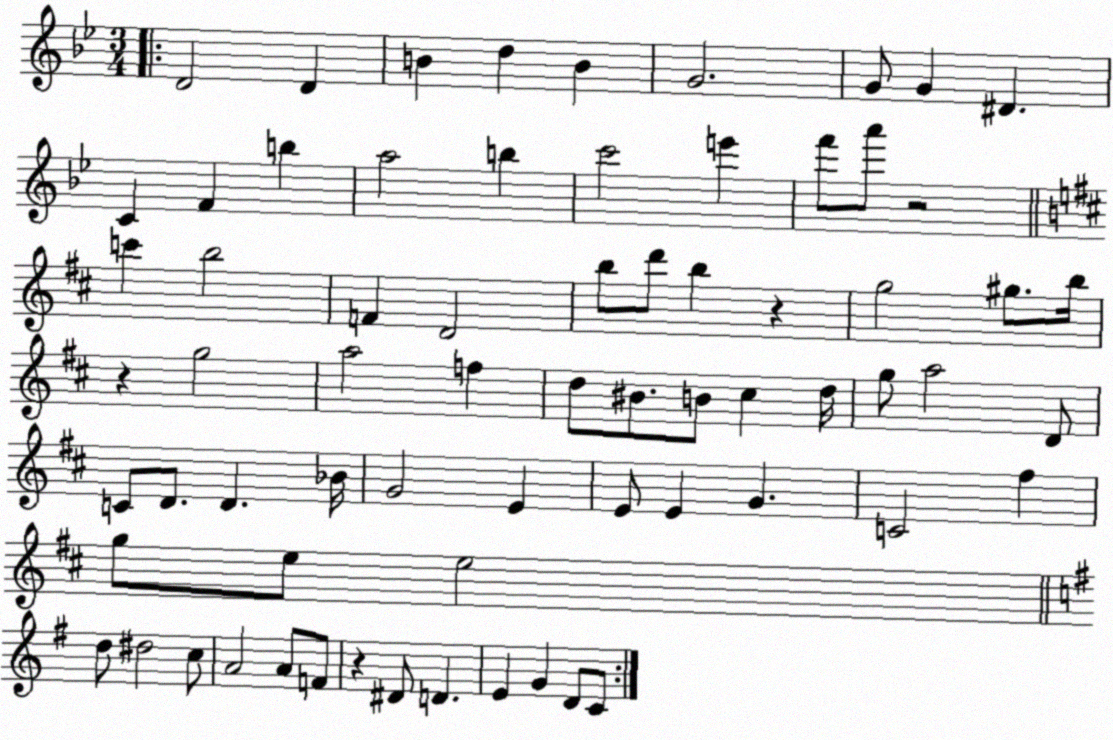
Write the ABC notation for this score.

X:1
T:
M:3/4
L:1/8
K:Bb
|: D4 D2 | =B2 d2 =B2 | G6 | G G2 ^D3 |
C2 F2 =b2 | a4 =b2 | c'4 =e'2 | f' a' z4 ||
K:Bm
=c'2 b4 | =F2 D4 | b d' b2 z2 | g4 ^g3/2 b/2 |
z2 g4 | a4 =f2 | d ^B3/2 =B c2 d/2 | g a4 D |
=C D3/2 D3 _B/2 | G4 E2 | E E2 G3 | =C4 f2 |
g e e4 ||
K:Em
d ^d4 c | A4 A =F | z2 ^D =D3 | E2 G2 D C :|